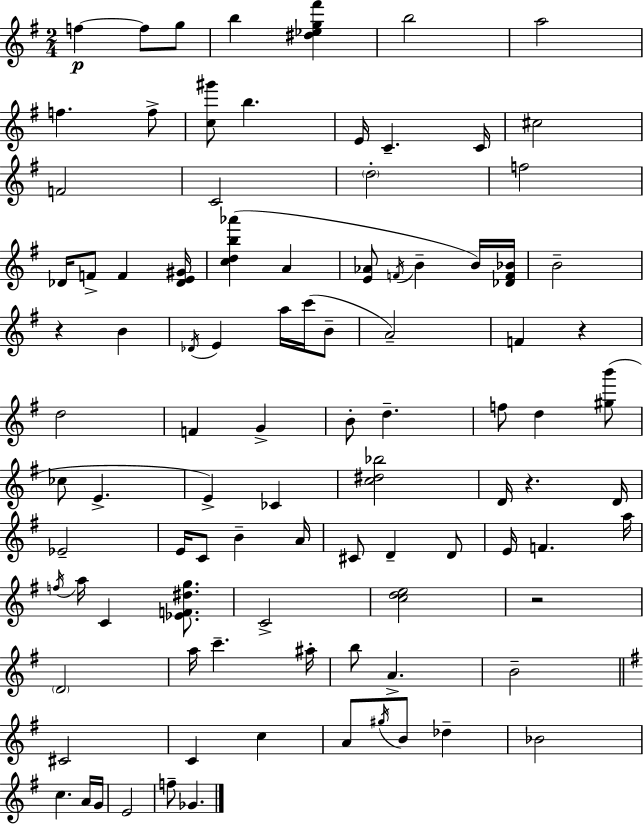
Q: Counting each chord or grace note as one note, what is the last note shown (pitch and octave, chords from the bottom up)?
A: Gb4